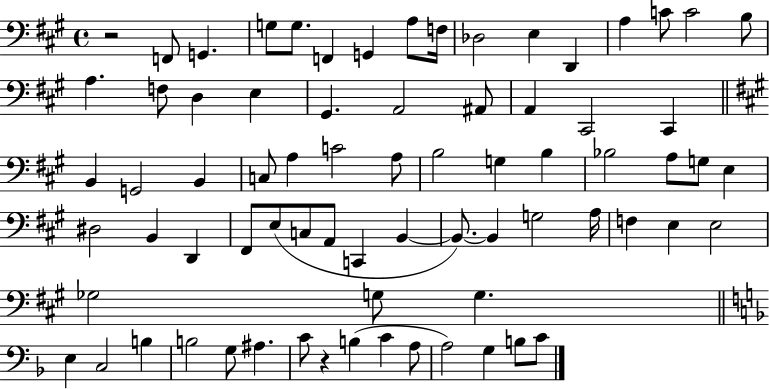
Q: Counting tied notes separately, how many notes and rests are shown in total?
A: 74